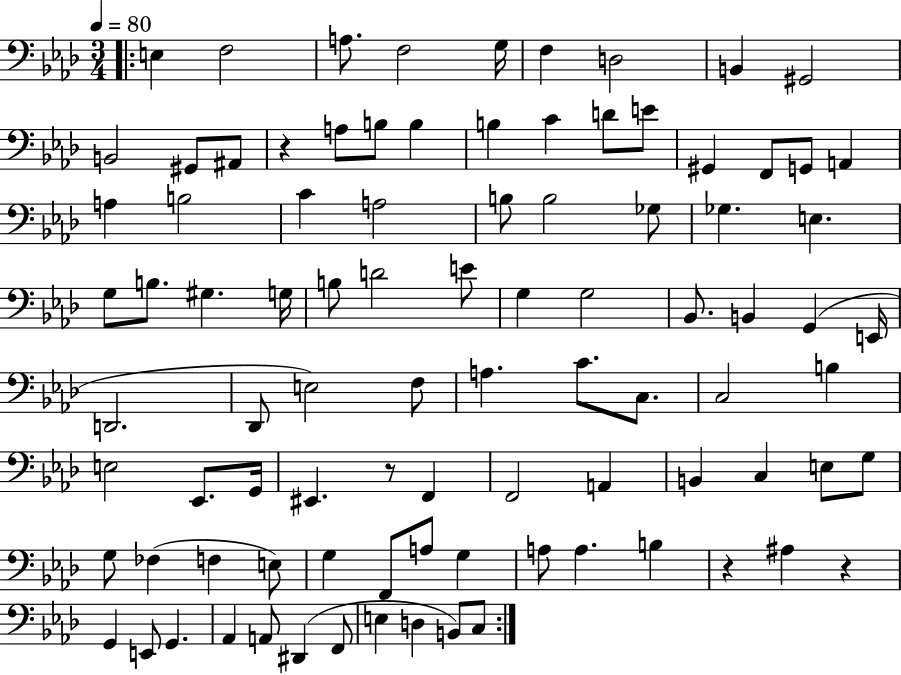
{
  \clef bass
  \numericTimeSignature
  \time 3/4
  \key aes \major
  \tempo 4 = 80
  \repeat volta 2 { \bar ".|:" e4 f2 | a8. f2 g16 | f4 d2 | b,4 gis,2 | \break b,2 gis,8 ais,8 | r4 a8 b8 b4 | b4 c'4 d'8 e'8 | gis,4 f,8 g,8 a,4 | \break a4 b2 | c'4 a2 | b8 b2 ges8 | ges4. e4. | \break g8 b8. gis4. g16 | b8 d'2 e'8 | g4 g2 | bes,8. b,4 g,4( e,16 | \break d,2. | des,8 e2) f8 | a4. c'8. c8. | c2 b4 | \break e2 ees,8. g,16 | eis,4. r8 f,4 | f,2 a,4 | b,4 c4 e8 g8 | \break g8 fes4( f4 e8) | g4 f,8 a8 g4 | a8 a4. b4 | r4 ais4 r4 | \break g,4 e,8 g,4. | aes,4 a,8 dis,4( f,8 | e4 d4 b,8) c8 | }
}